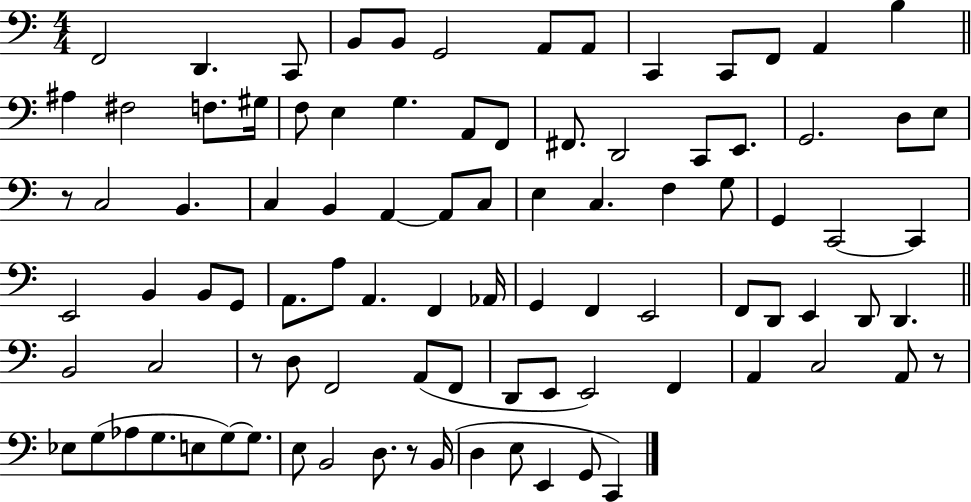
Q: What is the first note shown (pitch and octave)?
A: F2